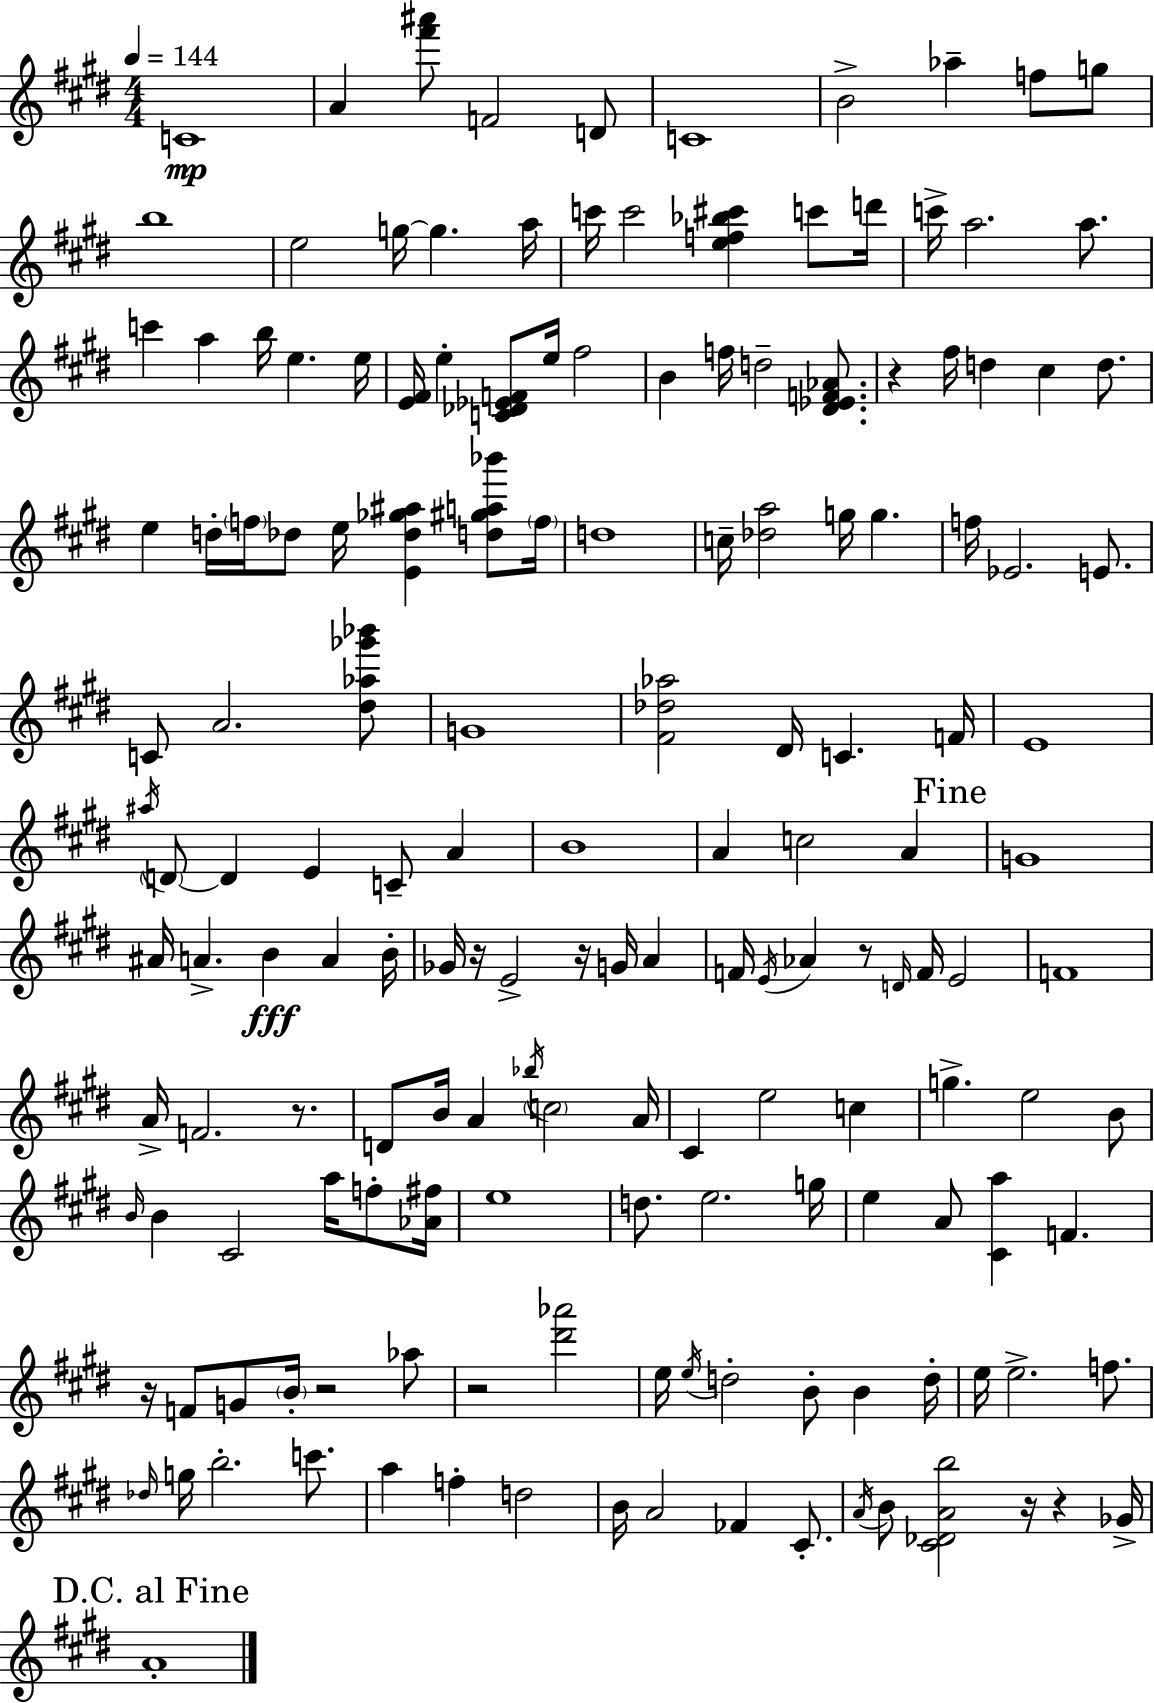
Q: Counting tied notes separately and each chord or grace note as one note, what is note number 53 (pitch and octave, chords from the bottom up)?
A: G5